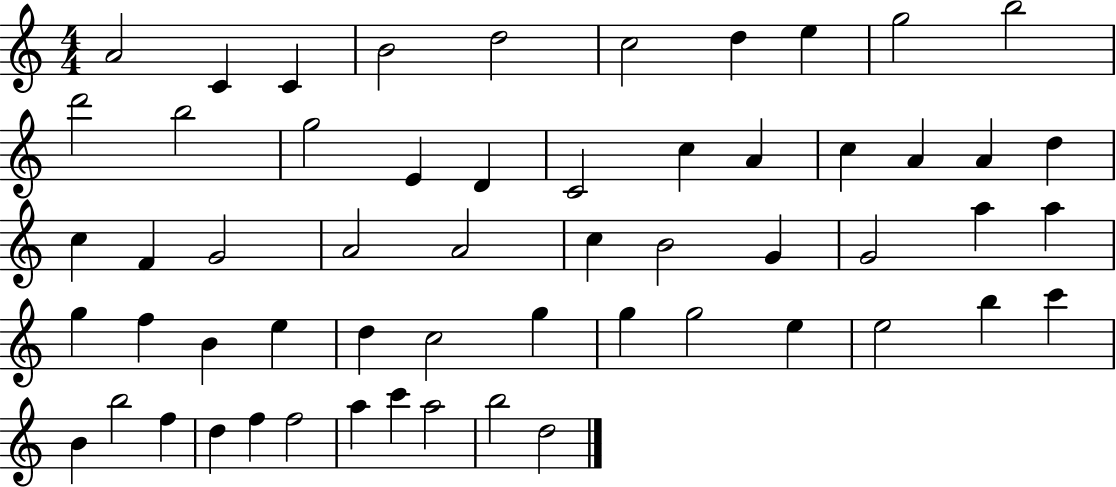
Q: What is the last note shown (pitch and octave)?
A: D5